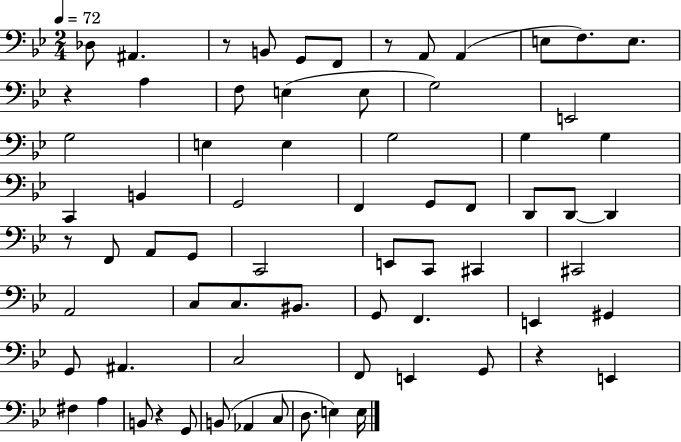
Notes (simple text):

Db3/e A#2/q. R/e B2/e G2/e F2/e R/e A2/e A2/q E3/e F3/e. E3/e. R/q A3/q F3/e E3/q E3/e G3/h E2/h G3/h E3/q E3/q G3/h G3/q G3/q C2/q B2/q G2/h F2/q G2/e F2/e D2/e D2/e D2/q R/e F2/e A2/e G2/e C2/h E2/e C2/e C#2/q C#2/h A2/h C3/e C3/e. B#2/e. G2/e F2/q. E2/q G#2/q G2/e A#2/q. C3/h F2/e E2/q G2/e R/q E2/q F#3/q A3/q B2/e R/q G2/e B2/e Ab2/q C3/e D3/e. E3/q E3/s